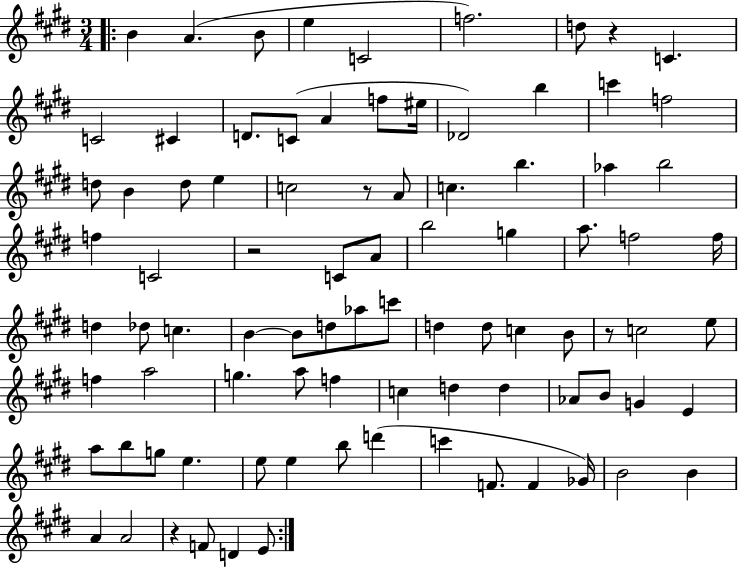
{
  \clef treble
  \numericTimeSignature
  \time 3/4
  \key e \major
  \repeat volta 2 { \bar ".|:" b'4 a'4.( b'8 | e''4 c'2 | f''2.) | d''8 r4 c'4. | \break c'2 cis'4 | d'8. c'8( a'4 f''8 eis''16 | des'2) b''4 | c'''4 f''2 | \break d''8 b'4 d''8 e''4 | c''2 r8 a'8 | c''4. b''4. | aes''4 b''2 | \break f''4 c'2 | r2 c'8 a'8 | b''2 g''4 | a''8. f''2 f''16 | \break d''4 des''8 c''4. | b'4~ b'8 d''8 aes''8 c'''8 | d''4 d''8 c''4 b'8 | r8 c''2 e''8 | \break f''4 a''2 | g''4. a''8 f''4 | c''4 d''4 d''4 | aes'8 b'8 g'4 e'4 | \break a''8 b''8 g''8 e''4. | e''8 e''4 b''8 d'''4( | c'''4 f'8. f'4 ges'16) | b'2 b'4 | \break a'4 a'2 | r4 f'8 d'4 e'8 | }
}